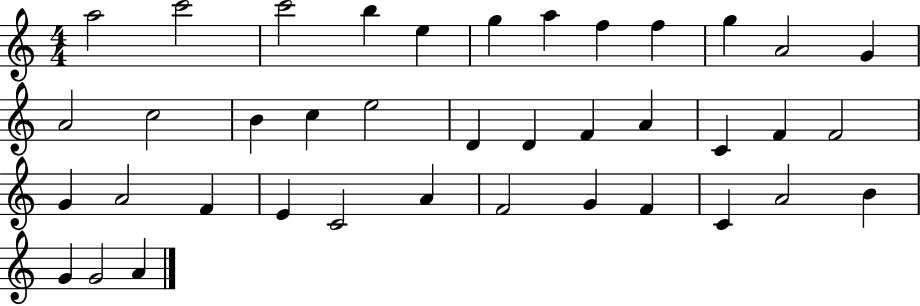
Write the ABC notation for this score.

X:1
T:
M:4/4
L:1/8
K:C
a4 c'4 | c'4 b2 e2 | g2 a2 f2 f2 | g2 A4 G2 |
A4 c4 | B2 c2 e4 | D2 D2 F2 A2 | C2 F2 F4 |
G2 A4 F2 | E2 C4 A2 | F4 G2 F2 | C2 A4 B2 |
G2 G4 A2 |]